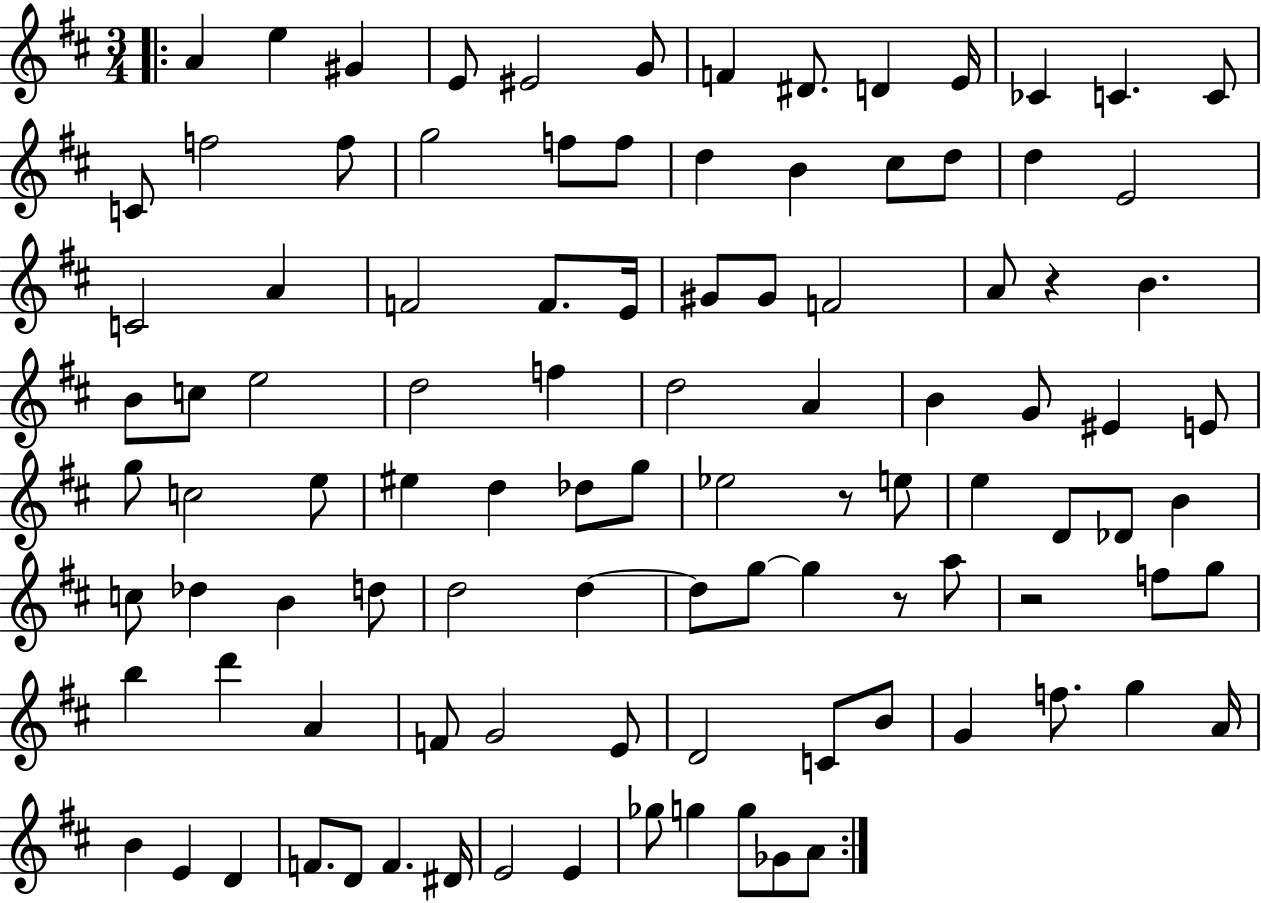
{
  \clef treble
  \numericTimeSignature
  \time 3/4
  \key d \major
  \repeat volta 2 { \bar ".|:" a'4 e''4 gis'4 | e'8 eis'2 g'8 | f'4 dis'8. d'4 e'16 | ces'4 c'4. c'8 | \break c'8 f''2 f''8 | g''2 f''8 f''8 | d''4 b'4 cis''8 d''8 | d''4 e'2 | \break c'2 a'4 | f'2 f'8. e'16 | gis'8 gis'8 f'2 | a'8 r4 b'4. | \break b'8 c''8 e''2 | d''2 f''4 | d''2 a'4 | b'4 g'8 eis'4 e'8 | \break g''8 c''2 e''8 | eis''4 d''4 des''8 g''8 | ees''2 r8 e''8 | e''4 d'8 des'8 b'4 | \break c''8 des''4 b'4 d''8 | d''2 d''4~ | d''8 g''8~ g''4 r8 a''8 | r2 f''8 g''8 | \break b''4 d'''4 a'4 | f'8 g'2 e'8 | d'2 c'8 b'8 | g'4 f''8. g''4 a'16 | \break b'4 e'4 d'4 | f'8. d'8 f'4. dis'16 | e'2 e'4 | ges''8 g''4 g''8 ges'8 a'8 | \break }
}